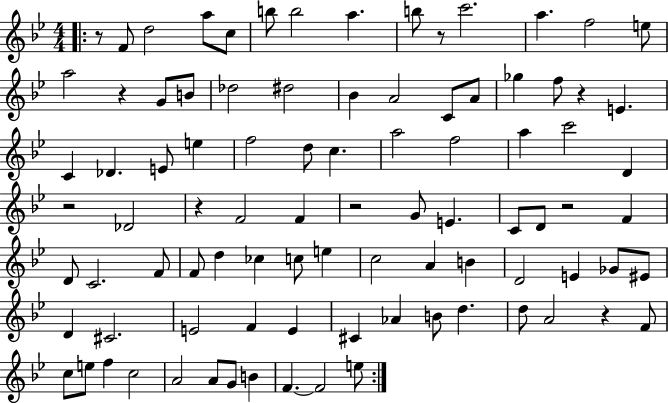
{
  \clef treble
  \numericTimeSignature
  \time 4/4
  \key bes \major
  \repeat volta 2 { \bar ".|:" r8 f'8 d''2 a''8 c''8 | b''8 b''2 a''4. | b''8 r8 c'''2. | a''4. f''2 e''8 | \break a''2 r4 g'8 b'8 | des''2 dis''2 | bes'4 a'2 c'8 a'8 | ges''4 f''8 r4 e'4. | \break c'4 des'4. e'8 e''4 | f''2 d''8 c''4. | a''2 f''2 | a''4 c'''2 d'4 | \break r2 des'2 | r4 f'2 f'4 | r2 g'8 e'4. | c'8 d'8 r2 f'4 | \break d'8 c'2. f'8 | f'8 d''4 ces''4 c''8 e''4 | c''2 a'4 b'4 | d'2 e'4 ges'8 eis'8 | \break d'4 cis'2. | e'2 f'4 e'4 | cis'4 aes'4 b'8 d''4. | d''8 a'2 r4 f'8 | \break c''8 e''8 f''4 c''2 | a'2 a'8 g'8 b'4 | f'4.~ f'2 e''8 | }
}